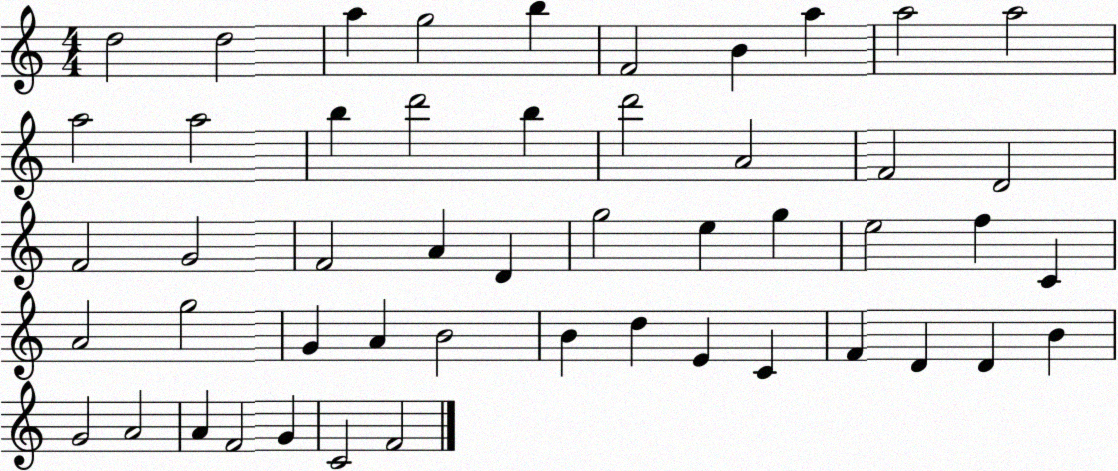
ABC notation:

X:1
T:
M:4/4
L:1/8
K:C
d4 d4 | a2 g4 b2 | F4 B2 a2 | a4 a4 |
a4 a4 | b2 d'4 b2 | d'4 A4 | F4 D4 |
F4 G4 | F4 A2 D2 | g4 e2 g2 | e4 f2 C2 |
A4 g4 | G2 A2 B4 | B2 d2 E2 C2 | F2 D2 D2 B2 |
G4 A4 | A2 F4 G2 | C4 F4 |]